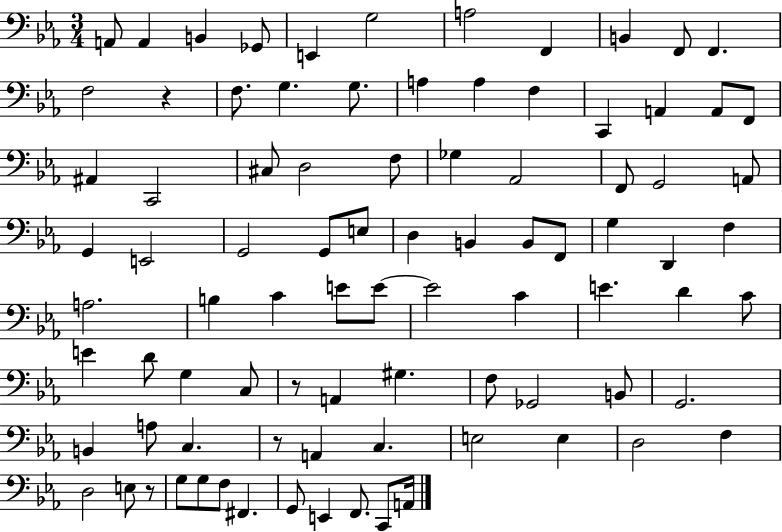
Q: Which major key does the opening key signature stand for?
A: Eb major